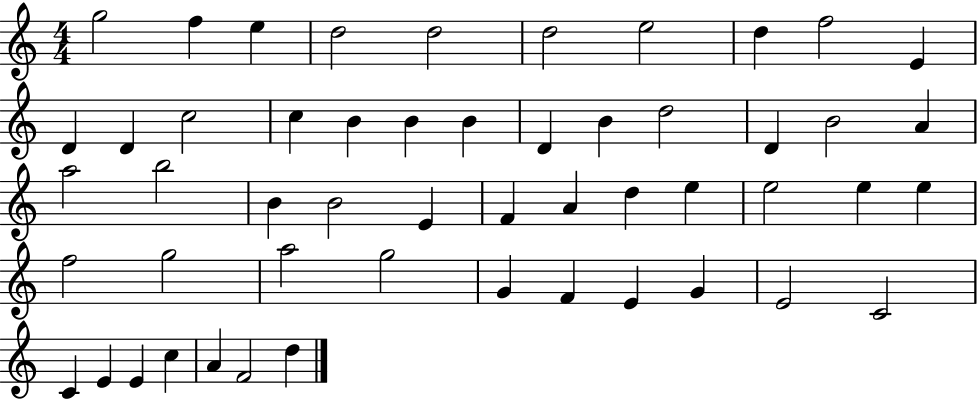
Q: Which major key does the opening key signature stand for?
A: C major